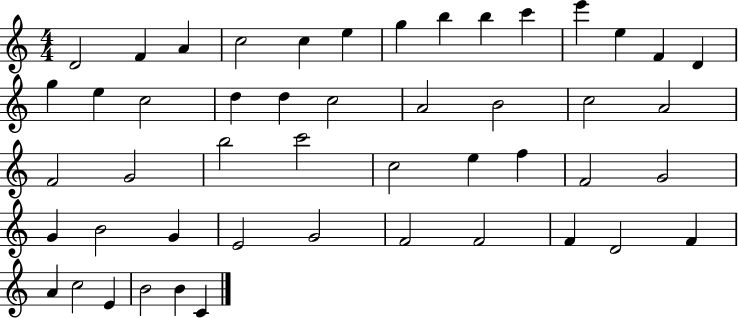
X:1
T:
M:4/4
L:1/8
K:C
D4 F2 A2 | c4 c2 e2 | g2 b2 b2 c'2 | e'2 e2 F2 D2 |
g2 e2 c4 | d2 d2 c4 | A4 B4 | c4 A4 |
F4 G4 | b4 c'4 | c4 e2 f2 | F4 G4 |
G2 B4 G2 | E4 G4 | F4 F4 | F2 D4 F2 |
A2 c4 E2 | B4 B2 C2 |]